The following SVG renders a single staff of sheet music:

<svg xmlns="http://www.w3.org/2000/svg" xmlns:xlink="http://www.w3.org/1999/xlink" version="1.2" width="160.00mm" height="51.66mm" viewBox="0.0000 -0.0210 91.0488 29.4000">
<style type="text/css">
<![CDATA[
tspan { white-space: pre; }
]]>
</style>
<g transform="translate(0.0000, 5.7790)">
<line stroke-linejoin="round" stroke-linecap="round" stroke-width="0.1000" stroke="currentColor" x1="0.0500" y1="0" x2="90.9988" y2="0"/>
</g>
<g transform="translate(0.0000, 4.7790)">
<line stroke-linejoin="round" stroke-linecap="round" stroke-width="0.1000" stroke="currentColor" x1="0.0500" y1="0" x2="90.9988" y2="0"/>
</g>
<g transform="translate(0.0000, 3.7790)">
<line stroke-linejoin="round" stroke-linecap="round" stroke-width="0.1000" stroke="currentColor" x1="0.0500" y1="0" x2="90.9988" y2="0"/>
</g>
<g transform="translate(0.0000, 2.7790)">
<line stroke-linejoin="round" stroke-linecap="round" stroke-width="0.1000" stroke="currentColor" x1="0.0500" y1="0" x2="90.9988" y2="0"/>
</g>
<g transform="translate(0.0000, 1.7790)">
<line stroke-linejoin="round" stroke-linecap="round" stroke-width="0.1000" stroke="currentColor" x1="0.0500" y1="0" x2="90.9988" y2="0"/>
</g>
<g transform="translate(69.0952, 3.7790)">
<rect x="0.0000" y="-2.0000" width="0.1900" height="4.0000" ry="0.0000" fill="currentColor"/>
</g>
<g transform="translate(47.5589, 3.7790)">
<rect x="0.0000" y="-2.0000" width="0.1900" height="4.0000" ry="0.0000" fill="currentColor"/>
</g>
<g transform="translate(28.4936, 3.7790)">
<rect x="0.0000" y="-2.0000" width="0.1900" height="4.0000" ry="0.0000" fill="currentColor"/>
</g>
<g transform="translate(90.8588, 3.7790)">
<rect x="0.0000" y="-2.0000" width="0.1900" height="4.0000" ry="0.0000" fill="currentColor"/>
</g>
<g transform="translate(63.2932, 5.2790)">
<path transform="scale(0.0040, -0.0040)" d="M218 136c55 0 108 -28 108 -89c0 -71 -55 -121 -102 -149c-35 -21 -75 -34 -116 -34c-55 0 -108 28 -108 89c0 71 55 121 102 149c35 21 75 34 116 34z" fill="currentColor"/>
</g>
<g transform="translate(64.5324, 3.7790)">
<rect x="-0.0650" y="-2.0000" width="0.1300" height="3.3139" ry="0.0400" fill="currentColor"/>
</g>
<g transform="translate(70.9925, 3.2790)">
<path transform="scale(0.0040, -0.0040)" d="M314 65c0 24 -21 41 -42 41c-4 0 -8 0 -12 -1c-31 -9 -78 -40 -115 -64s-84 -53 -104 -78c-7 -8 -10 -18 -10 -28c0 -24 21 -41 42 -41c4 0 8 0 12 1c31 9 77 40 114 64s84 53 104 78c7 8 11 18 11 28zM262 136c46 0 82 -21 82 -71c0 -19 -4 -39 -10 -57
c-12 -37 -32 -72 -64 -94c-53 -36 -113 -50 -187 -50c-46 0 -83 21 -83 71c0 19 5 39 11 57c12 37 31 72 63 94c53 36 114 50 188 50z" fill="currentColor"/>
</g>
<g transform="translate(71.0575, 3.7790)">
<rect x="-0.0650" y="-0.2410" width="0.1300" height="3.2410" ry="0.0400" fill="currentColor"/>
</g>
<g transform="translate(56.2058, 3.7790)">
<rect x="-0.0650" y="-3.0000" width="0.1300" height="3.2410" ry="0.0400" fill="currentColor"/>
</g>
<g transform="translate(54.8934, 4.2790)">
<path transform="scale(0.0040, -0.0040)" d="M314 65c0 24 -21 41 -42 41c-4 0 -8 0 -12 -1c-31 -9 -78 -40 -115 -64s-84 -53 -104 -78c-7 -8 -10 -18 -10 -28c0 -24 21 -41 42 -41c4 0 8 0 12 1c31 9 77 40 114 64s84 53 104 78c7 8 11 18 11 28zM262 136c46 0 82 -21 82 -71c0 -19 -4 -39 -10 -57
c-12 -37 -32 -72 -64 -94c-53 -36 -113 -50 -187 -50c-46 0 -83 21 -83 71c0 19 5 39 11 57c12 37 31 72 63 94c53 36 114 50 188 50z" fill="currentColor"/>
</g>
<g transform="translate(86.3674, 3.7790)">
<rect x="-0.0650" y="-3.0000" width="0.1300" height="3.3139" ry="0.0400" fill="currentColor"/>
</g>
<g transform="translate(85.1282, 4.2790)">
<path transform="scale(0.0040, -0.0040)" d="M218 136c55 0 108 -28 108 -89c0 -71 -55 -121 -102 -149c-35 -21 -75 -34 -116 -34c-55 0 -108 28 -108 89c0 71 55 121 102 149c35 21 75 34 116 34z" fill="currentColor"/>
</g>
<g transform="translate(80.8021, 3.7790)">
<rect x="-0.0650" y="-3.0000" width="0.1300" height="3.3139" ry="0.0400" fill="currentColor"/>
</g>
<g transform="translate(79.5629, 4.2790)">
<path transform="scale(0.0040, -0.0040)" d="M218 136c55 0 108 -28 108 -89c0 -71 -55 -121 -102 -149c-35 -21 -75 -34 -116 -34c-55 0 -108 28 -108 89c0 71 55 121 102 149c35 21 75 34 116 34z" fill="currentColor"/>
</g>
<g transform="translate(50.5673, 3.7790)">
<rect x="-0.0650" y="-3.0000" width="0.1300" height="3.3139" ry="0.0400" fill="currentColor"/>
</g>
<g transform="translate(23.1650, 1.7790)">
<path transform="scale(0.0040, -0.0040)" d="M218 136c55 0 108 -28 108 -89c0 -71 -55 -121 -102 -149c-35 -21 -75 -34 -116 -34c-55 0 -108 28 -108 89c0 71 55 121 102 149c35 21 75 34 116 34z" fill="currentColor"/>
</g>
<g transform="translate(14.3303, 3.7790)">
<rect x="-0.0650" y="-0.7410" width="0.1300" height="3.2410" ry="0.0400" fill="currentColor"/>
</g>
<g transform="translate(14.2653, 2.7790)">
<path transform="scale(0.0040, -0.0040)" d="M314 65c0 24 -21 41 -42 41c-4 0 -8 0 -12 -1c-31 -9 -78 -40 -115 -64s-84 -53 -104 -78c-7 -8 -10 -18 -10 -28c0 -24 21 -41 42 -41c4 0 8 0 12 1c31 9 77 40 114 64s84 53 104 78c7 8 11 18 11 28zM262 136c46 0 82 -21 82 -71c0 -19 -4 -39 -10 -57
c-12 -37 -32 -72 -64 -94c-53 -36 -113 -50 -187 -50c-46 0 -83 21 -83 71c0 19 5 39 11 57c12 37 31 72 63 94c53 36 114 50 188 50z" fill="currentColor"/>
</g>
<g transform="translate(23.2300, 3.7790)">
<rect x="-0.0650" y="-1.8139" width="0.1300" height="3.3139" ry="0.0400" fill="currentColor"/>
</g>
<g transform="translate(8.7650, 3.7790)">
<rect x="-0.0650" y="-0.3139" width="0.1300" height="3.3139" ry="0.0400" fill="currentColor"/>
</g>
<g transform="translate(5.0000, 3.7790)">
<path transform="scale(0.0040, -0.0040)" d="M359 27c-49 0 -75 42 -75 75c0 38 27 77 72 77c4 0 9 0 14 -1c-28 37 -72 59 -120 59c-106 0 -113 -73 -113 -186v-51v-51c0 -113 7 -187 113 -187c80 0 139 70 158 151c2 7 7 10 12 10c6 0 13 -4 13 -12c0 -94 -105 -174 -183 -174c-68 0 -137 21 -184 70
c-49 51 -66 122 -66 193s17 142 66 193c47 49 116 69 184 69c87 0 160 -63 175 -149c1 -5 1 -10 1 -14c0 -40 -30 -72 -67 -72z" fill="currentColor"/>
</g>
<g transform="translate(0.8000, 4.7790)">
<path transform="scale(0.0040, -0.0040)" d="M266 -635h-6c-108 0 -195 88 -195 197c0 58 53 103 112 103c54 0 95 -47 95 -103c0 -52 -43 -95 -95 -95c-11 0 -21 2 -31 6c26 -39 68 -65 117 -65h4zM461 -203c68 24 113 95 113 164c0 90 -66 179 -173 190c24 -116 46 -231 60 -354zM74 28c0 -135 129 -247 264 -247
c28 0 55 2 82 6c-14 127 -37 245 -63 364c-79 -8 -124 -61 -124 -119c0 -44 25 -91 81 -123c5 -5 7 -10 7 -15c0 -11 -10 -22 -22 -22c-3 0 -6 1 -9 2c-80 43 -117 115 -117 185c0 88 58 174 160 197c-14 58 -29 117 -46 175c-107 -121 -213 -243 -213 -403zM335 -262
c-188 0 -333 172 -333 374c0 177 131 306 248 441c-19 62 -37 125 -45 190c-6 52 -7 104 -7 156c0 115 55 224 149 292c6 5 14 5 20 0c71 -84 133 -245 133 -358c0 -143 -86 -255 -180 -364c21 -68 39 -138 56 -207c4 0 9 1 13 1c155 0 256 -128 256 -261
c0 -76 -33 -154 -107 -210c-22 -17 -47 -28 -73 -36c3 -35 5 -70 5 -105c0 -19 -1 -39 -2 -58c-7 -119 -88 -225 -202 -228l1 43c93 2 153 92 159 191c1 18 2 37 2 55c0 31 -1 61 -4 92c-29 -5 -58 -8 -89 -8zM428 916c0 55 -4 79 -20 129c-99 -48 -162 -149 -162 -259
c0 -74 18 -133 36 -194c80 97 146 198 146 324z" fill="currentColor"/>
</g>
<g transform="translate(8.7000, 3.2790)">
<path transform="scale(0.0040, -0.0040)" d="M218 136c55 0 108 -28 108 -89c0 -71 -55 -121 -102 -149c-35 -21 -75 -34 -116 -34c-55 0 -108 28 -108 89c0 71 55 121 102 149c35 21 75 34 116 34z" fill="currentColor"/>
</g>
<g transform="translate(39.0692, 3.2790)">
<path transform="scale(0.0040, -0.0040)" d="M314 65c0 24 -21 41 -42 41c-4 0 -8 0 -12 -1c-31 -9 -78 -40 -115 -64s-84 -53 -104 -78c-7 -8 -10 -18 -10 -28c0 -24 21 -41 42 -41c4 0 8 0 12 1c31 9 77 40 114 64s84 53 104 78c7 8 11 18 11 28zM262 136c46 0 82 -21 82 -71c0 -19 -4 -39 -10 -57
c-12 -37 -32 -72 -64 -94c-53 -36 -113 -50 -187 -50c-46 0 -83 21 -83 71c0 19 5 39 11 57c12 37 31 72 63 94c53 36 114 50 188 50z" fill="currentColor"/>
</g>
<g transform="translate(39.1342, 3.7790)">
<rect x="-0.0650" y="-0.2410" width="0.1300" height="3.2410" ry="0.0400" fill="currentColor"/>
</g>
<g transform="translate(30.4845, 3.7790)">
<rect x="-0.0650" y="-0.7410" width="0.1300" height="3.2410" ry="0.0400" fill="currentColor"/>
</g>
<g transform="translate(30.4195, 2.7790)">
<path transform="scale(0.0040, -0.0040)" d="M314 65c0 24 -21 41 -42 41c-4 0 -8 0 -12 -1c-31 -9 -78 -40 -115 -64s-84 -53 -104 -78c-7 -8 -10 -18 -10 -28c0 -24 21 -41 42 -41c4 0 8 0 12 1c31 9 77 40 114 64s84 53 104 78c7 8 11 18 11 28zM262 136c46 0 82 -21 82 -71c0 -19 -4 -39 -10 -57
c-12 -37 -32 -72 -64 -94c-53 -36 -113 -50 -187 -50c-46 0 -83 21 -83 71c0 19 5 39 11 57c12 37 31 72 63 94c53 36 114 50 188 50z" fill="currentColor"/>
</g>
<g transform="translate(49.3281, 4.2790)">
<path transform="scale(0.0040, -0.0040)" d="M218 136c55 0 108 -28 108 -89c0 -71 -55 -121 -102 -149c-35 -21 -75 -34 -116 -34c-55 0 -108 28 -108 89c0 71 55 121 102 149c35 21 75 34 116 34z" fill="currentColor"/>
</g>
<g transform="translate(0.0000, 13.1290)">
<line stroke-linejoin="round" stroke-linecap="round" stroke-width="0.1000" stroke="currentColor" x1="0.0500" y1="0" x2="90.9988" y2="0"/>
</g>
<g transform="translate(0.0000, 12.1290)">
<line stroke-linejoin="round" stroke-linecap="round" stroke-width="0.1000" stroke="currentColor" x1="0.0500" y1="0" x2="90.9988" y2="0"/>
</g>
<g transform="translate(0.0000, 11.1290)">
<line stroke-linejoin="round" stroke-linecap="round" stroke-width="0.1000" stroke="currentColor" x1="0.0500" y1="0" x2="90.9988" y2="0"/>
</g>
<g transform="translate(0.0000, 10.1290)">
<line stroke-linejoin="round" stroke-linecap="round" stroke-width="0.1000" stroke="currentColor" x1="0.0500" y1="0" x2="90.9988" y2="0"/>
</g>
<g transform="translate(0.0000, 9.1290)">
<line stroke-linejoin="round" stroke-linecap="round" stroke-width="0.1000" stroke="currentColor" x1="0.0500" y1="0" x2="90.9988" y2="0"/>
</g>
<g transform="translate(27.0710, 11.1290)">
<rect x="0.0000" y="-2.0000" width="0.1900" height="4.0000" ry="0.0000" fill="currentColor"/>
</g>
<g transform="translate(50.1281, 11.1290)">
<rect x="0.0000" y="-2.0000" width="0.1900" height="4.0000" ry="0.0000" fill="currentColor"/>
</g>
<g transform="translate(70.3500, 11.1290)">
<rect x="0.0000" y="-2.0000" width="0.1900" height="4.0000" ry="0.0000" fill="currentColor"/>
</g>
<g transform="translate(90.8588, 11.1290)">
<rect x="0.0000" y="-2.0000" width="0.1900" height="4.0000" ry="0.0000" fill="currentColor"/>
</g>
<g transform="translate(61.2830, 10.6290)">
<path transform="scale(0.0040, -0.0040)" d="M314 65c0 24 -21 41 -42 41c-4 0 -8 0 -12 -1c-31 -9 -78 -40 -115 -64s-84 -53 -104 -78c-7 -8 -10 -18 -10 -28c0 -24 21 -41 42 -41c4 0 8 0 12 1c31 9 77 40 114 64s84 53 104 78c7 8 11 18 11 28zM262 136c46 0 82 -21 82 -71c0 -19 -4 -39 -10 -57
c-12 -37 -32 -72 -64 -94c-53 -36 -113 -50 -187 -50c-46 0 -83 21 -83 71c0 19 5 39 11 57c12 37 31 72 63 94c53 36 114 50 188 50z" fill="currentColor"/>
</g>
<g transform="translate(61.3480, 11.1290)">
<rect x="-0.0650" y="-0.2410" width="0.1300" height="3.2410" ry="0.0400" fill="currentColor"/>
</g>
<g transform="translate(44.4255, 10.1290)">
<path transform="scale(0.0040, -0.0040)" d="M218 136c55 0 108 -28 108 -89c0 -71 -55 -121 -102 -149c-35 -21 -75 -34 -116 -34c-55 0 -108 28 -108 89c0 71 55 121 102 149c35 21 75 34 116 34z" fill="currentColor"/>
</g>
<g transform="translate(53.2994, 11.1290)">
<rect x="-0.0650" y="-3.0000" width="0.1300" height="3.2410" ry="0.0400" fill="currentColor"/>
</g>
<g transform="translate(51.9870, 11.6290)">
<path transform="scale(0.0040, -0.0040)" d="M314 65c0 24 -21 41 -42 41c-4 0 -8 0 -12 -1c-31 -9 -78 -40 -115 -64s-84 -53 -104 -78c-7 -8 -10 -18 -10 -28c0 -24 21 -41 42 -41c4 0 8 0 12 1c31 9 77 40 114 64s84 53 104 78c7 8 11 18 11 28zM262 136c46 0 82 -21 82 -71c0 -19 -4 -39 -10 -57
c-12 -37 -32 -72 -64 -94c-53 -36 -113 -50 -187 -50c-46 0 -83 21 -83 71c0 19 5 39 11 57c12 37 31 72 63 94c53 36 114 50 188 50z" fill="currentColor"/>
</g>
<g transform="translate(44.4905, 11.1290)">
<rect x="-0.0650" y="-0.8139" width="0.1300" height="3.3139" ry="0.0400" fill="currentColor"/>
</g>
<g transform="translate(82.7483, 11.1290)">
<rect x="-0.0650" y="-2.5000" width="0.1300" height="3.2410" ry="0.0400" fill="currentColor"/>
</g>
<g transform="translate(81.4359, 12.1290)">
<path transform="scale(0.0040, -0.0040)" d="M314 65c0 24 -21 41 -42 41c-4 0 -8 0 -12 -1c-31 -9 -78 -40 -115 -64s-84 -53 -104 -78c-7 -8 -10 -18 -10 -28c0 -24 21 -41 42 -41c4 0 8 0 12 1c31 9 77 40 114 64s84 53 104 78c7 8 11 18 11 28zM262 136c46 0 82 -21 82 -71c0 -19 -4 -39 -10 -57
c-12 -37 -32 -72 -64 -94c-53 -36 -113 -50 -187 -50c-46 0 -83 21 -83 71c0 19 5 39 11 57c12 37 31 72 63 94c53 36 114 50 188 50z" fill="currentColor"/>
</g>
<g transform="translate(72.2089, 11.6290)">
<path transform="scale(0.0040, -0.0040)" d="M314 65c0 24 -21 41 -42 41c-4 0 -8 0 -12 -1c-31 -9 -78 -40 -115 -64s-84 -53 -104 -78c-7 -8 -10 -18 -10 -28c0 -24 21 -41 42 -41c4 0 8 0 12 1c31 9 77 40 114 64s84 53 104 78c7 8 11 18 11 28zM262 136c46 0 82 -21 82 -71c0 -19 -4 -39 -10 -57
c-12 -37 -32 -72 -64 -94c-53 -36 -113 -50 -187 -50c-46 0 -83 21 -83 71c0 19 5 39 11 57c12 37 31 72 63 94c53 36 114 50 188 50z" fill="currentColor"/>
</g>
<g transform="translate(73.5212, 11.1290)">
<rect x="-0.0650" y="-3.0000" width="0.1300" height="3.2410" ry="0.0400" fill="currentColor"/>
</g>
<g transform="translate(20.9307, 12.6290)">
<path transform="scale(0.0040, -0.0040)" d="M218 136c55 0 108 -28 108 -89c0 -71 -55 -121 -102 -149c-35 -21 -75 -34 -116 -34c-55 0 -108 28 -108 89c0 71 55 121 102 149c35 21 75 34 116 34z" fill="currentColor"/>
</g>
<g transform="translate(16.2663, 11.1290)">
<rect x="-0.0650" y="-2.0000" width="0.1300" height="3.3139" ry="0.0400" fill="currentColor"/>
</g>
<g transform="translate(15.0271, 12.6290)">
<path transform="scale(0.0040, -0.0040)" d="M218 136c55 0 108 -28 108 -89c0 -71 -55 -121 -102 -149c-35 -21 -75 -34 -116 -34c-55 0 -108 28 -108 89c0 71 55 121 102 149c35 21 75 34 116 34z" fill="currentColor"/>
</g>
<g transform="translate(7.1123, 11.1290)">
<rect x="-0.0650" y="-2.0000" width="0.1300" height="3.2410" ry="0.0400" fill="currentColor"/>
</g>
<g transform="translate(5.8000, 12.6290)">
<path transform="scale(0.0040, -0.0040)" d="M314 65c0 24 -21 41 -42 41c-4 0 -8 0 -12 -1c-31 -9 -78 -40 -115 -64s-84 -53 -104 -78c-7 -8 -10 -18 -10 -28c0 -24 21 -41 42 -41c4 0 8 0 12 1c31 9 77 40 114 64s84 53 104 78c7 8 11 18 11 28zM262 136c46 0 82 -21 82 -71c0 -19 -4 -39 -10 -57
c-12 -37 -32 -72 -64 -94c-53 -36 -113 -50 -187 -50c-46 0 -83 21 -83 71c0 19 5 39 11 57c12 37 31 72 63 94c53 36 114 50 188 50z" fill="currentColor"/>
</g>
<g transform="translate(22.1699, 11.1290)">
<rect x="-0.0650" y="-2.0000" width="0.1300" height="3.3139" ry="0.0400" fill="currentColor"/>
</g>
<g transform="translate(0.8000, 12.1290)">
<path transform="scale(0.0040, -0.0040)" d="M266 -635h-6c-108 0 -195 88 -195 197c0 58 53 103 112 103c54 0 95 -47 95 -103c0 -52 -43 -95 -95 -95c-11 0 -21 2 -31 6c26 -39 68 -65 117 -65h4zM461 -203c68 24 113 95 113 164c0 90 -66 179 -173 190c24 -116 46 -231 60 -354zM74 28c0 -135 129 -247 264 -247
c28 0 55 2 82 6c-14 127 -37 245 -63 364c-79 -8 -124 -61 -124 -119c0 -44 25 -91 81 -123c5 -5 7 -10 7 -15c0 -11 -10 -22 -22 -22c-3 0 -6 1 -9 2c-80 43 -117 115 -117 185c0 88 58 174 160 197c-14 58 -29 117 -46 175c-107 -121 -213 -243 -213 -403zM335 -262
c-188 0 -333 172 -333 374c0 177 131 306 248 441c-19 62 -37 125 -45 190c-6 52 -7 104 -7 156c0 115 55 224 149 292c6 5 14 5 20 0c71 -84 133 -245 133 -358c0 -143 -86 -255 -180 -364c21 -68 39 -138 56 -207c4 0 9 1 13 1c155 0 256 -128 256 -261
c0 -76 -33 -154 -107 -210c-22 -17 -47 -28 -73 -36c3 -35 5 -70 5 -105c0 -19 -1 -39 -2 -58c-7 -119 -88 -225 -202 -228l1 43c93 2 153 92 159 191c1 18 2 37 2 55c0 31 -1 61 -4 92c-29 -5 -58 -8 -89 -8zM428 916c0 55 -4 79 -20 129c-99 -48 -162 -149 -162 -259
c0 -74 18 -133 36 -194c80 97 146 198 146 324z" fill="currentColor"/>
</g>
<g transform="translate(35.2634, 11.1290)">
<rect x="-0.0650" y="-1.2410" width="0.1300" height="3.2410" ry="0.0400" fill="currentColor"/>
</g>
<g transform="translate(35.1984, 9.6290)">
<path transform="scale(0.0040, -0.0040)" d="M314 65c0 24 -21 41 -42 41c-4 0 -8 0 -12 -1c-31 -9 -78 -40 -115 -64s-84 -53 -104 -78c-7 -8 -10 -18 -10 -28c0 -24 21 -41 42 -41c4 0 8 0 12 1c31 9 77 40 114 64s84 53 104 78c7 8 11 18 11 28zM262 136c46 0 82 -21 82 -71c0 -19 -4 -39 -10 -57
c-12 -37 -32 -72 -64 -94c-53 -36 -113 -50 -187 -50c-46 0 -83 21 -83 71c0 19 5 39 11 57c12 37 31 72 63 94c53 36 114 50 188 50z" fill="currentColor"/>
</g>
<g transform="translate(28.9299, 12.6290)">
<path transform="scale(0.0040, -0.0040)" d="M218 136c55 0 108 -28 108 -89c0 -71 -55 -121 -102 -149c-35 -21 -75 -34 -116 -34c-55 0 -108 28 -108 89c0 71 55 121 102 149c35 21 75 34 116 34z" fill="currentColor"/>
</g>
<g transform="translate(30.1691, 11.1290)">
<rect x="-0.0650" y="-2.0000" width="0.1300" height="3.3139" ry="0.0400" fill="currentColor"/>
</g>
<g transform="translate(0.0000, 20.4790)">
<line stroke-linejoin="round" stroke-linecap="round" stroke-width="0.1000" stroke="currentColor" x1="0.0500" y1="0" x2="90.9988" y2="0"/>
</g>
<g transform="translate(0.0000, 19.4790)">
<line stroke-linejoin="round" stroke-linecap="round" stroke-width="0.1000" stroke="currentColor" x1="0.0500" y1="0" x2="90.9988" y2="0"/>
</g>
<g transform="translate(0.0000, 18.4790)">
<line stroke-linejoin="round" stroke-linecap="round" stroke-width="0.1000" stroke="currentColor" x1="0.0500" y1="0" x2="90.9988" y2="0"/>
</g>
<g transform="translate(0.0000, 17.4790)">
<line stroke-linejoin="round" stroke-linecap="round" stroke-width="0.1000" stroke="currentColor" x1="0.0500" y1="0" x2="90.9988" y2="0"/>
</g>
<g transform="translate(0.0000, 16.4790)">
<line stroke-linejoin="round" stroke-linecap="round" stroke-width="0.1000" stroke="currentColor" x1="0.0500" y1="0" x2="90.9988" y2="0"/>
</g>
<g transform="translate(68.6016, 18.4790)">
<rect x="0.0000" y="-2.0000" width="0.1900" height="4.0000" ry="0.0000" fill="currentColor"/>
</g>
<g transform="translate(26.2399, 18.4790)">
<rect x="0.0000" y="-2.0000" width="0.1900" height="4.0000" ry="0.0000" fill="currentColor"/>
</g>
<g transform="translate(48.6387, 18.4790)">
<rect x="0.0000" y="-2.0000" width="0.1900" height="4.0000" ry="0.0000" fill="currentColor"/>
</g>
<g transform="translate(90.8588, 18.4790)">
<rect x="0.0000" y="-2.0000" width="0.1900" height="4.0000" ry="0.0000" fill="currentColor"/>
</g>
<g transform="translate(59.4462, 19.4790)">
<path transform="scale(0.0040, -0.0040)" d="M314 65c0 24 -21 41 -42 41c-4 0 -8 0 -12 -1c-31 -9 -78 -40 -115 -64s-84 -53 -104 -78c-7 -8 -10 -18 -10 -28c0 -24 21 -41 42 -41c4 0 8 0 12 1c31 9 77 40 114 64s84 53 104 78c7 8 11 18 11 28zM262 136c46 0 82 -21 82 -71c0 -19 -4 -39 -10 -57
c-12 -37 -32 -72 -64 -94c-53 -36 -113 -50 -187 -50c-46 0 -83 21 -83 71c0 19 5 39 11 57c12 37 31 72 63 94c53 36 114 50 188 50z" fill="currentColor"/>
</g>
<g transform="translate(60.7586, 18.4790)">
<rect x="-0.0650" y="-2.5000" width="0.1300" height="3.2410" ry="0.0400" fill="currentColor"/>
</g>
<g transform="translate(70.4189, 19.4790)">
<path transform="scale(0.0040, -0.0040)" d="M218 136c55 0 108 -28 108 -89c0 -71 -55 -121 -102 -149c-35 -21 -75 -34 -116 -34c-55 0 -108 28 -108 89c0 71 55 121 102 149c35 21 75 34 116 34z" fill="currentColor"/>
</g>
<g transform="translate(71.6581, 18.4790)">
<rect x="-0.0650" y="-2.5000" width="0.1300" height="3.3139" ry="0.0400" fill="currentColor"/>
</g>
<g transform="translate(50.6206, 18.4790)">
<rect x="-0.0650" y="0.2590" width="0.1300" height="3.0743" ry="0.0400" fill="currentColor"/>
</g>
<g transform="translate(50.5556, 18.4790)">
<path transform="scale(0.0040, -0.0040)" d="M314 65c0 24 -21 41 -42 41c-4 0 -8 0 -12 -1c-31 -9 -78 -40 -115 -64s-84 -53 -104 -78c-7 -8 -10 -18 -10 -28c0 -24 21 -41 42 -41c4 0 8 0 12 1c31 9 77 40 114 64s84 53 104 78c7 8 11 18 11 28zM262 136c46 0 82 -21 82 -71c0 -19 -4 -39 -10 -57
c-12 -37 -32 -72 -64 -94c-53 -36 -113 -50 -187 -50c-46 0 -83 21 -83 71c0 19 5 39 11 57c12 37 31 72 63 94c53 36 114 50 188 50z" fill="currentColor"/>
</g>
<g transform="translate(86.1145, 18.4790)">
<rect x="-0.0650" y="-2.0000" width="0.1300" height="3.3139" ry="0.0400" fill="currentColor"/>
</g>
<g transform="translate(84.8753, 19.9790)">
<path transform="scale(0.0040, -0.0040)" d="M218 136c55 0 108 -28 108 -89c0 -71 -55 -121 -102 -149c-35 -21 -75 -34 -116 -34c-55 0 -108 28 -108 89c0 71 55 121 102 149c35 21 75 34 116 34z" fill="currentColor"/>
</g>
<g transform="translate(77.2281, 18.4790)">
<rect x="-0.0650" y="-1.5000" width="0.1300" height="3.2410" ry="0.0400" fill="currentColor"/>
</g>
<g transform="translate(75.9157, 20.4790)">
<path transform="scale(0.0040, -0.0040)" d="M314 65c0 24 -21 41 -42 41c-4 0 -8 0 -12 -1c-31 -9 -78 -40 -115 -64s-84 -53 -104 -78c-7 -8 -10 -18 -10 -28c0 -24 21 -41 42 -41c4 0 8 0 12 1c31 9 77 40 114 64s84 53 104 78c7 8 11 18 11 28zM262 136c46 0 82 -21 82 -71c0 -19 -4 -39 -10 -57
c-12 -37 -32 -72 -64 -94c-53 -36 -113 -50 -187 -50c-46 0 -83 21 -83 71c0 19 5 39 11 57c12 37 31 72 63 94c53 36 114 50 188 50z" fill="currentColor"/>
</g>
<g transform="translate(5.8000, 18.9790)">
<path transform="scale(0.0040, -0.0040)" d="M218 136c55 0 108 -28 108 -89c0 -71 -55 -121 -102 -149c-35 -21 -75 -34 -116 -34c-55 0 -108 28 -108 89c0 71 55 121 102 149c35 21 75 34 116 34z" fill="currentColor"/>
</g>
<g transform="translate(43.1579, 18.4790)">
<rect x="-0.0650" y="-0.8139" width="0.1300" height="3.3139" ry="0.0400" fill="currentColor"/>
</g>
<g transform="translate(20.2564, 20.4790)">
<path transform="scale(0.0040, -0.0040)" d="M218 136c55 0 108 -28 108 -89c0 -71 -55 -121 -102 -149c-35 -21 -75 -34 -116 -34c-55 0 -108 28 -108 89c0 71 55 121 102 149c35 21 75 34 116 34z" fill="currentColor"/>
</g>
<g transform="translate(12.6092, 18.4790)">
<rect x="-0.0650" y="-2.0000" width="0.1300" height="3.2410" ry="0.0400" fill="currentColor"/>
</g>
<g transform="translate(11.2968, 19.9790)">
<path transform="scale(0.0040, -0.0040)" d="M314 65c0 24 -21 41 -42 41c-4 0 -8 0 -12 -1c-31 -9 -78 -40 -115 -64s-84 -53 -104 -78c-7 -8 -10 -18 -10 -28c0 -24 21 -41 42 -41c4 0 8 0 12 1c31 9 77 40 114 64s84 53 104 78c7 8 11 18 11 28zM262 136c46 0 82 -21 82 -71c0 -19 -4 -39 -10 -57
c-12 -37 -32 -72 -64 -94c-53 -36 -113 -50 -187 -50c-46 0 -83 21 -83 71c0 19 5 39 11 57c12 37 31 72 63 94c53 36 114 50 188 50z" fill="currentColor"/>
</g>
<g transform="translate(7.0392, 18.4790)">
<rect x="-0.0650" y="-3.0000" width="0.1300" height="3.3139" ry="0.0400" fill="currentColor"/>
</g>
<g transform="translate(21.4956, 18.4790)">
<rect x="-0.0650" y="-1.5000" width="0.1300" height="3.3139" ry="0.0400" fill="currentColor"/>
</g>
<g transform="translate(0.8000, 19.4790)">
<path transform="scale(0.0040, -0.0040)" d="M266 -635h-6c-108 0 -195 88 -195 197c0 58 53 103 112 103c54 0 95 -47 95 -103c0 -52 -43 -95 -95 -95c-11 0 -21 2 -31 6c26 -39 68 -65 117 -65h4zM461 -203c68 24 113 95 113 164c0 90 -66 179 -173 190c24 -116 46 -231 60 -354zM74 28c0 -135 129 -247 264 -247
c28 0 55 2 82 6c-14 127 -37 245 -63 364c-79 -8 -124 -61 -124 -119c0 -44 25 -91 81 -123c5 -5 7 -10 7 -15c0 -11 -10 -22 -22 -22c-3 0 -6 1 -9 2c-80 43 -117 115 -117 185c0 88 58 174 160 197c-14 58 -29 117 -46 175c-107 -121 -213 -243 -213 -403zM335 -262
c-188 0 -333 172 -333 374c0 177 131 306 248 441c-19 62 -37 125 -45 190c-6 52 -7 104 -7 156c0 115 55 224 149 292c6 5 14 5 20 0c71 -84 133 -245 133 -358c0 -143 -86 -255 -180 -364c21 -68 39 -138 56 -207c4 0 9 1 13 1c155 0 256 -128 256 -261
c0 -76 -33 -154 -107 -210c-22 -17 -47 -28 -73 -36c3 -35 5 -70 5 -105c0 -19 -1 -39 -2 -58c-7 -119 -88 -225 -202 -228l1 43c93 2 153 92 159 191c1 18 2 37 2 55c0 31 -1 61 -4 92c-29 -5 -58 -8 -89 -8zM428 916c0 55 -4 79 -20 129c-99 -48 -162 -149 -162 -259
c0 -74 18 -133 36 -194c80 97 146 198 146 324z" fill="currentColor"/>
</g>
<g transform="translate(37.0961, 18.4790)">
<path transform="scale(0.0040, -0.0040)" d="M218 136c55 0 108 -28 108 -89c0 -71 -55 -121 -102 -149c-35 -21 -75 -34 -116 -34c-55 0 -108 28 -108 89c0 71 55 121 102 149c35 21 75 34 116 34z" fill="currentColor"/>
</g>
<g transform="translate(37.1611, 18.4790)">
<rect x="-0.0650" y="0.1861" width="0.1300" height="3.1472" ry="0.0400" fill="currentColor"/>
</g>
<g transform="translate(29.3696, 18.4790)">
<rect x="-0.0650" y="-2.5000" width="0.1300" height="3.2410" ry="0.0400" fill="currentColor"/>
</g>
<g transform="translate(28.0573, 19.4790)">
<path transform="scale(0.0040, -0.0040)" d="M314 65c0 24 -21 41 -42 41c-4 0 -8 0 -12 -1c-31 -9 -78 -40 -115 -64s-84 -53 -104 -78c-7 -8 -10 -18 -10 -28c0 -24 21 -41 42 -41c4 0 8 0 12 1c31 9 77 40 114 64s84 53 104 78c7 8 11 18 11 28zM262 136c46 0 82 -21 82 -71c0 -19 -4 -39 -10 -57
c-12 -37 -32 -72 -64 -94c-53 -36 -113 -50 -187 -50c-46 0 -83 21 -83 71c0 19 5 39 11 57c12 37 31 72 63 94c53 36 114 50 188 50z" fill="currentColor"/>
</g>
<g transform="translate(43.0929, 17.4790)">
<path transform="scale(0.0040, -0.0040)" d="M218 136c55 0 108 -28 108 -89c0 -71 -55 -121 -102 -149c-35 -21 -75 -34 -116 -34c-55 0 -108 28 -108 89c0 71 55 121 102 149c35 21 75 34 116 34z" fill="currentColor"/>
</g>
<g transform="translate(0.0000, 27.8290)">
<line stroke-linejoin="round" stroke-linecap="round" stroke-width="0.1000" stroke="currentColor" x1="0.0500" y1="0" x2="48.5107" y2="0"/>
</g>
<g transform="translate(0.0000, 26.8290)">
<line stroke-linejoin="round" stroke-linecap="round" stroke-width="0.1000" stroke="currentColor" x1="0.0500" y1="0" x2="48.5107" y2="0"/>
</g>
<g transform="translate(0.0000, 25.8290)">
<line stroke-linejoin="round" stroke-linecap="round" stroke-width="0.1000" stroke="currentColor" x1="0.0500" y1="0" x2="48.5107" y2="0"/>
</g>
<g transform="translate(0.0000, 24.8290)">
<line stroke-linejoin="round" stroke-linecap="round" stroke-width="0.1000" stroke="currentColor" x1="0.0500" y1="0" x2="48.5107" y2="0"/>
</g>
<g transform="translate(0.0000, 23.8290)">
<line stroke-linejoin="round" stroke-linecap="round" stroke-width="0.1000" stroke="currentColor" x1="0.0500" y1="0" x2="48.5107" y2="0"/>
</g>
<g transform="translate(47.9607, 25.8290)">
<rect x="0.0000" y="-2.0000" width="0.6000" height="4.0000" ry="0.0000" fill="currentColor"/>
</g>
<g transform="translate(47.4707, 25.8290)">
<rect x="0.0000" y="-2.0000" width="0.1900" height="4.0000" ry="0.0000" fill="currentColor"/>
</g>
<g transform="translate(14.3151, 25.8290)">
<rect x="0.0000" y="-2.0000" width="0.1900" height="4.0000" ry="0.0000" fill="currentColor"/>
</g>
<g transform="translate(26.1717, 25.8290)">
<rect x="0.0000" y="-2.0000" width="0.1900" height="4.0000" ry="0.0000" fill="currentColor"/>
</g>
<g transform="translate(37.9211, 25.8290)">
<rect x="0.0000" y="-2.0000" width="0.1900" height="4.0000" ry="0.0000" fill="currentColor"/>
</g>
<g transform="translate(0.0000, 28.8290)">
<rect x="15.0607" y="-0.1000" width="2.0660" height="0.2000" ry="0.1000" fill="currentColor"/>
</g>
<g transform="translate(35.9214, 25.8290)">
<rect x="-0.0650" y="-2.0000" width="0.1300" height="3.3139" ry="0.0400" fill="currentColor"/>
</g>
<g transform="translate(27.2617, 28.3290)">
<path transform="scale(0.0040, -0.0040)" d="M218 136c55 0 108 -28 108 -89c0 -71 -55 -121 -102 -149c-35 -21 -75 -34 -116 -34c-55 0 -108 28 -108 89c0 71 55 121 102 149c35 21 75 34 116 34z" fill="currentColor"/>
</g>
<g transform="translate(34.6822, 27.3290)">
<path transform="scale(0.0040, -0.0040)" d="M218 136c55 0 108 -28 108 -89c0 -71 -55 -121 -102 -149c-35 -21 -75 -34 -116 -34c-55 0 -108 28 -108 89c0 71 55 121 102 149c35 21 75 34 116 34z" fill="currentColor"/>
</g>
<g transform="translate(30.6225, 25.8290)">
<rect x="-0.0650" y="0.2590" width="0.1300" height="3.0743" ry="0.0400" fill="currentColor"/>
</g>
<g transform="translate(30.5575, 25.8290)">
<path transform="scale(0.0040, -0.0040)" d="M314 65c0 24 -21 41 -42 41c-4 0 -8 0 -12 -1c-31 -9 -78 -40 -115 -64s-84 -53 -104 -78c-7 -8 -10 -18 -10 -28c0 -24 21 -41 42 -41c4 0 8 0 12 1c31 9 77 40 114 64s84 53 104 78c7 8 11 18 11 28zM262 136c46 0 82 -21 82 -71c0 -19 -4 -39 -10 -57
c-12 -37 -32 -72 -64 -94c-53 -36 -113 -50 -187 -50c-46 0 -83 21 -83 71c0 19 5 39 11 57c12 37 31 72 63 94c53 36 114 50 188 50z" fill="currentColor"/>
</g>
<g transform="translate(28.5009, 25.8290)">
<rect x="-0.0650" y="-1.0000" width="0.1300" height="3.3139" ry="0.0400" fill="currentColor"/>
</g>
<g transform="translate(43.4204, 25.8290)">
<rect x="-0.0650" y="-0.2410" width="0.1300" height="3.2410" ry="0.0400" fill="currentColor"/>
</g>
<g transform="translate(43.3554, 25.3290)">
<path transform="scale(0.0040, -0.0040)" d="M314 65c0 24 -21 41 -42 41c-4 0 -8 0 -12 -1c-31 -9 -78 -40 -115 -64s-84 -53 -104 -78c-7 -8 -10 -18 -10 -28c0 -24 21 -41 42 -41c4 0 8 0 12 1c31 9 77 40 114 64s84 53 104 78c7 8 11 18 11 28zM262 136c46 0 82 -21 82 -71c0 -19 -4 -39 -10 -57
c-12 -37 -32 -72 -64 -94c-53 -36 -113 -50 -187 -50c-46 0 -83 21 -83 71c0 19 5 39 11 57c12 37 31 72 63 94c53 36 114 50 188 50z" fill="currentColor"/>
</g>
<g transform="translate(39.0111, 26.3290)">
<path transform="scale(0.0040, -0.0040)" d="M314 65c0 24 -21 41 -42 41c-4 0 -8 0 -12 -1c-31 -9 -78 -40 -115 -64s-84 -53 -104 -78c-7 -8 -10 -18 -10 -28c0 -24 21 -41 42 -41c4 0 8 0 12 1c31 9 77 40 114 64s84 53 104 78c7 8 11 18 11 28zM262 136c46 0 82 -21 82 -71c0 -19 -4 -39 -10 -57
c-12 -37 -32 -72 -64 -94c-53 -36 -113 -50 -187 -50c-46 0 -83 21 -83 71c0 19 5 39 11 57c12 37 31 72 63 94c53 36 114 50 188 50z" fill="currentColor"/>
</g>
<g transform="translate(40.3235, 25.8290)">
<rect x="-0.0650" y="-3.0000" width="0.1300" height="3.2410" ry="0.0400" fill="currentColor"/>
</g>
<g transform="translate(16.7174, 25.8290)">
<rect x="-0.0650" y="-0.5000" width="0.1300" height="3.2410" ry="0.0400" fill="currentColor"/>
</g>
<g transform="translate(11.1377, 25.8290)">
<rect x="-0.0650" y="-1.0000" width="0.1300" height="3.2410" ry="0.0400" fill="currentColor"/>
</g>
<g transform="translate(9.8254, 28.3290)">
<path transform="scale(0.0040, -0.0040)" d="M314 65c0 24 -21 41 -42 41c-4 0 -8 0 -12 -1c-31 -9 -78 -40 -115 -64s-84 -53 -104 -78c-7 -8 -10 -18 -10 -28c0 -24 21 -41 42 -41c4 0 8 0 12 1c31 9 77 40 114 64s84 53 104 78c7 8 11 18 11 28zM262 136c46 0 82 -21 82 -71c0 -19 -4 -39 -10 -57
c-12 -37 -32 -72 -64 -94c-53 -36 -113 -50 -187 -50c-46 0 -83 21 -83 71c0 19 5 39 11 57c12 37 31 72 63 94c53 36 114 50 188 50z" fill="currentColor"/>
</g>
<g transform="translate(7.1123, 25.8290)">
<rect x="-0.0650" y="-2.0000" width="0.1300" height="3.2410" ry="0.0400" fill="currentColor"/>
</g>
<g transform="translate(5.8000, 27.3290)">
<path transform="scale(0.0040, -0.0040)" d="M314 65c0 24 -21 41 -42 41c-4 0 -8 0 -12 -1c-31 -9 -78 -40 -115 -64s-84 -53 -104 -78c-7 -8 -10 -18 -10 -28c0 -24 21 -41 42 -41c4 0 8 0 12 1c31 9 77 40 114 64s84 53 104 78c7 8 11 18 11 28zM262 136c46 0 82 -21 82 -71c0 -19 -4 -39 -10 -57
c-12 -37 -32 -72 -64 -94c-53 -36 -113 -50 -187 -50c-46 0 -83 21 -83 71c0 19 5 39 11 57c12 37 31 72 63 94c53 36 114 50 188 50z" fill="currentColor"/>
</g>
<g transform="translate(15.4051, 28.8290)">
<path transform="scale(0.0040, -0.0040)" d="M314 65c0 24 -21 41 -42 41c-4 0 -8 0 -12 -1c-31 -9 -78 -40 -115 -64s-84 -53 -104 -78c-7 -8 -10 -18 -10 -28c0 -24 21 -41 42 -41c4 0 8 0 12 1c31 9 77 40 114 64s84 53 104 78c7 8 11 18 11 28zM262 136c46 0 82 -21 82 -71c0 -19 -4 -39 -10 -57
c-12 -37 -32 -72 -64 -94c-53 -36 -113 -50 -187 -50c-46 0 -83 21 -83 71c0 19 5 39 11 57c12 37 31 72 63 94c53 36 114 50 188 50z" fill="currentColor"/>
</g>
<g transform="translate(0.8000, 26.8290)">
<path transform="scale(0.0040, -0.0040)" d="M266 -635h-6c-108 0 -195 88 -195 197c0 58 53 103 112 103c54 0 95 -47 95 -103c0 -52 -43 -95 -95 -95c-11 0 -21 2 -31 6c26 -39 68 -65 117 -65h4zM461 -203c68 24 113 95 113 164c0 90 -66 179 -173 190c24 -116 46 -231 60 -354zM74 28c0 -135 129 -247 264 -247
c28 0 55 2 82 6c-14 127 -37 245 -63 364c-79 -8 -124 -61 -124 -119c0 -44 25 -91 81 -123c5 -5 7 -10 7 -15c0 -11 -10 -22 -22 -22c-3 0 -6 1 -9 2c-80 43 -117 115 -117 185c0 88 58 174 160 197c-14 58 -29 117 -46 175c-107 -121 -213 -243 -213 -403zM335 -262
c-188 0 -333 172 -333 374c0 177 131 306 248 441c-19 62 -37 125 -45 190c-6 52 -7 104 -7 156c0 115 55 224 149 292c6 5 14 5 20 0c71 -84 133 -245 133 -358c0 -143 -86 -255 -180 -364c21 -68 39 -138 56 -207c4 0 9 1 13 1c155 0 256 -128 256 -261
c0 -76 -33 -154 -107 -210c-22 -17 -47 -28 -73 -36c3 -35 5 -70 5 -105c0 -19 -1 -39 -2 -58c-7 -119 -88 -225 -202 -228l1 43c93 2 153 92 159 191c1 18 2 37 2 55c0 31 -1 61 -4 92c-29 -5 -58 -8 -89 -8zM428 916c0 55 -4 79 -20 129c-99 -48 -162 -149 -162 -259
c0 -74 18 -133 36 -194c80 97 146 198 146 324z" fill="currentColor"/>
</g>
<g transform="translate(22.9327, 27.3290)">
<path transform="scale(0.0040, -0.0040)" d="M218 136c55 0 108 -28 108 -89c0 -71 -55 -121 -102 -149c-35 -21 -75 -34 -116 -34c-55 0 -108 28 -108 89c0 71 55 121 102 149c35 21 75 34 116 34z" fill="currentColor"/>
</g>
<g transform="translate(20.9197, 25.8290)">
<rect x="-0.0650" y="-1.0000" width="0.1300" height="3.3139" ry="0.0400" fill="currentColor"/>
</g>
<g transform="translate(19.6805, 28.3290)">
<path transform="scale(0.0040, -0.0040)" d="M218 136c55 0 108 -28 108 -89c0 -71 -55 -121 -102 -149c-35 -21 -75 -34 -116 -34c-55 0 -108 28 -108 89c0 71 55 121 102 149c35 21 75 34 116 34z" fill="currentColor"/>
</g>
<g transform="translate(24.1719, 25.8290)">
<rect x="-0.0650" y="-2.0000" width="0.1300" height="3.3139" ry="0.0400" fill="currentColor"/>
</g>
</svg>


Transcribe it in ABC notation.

X:1
T:
M:C
L:1/8
K:C
c2 d4 f2 | d4 c4 | A2 A4 F2 | c4 A2 A2 |
F4 F2 F2 | F2 e4 d2 | A4 c4 | A4 G4 |
A2 F4 E2 | G4 B2 d2 | B4 G4 | G2 E4 F2 |
F4 D4 | C4 D2 F2 | D2 B4 F2 | A4 c4 |]